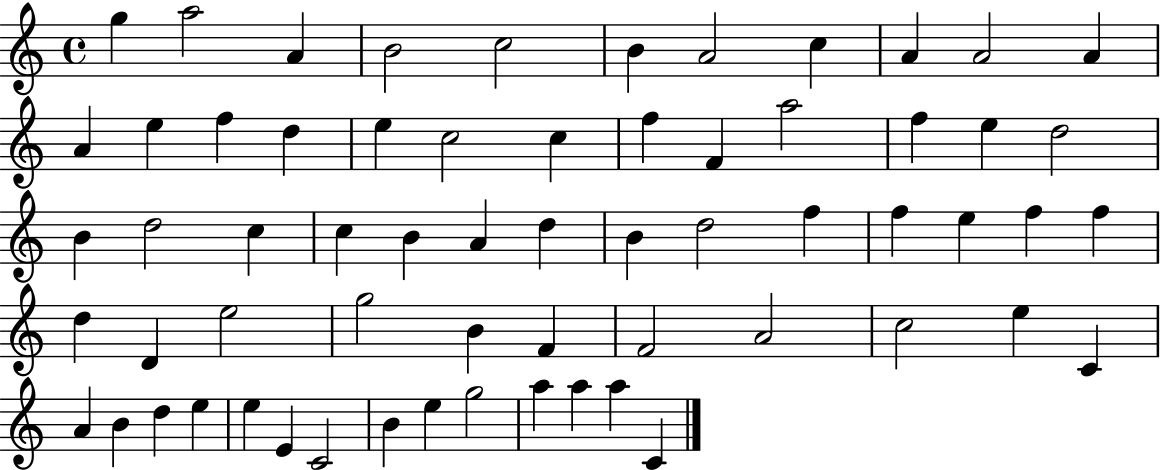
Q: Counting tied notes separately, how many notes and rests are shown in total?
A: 63